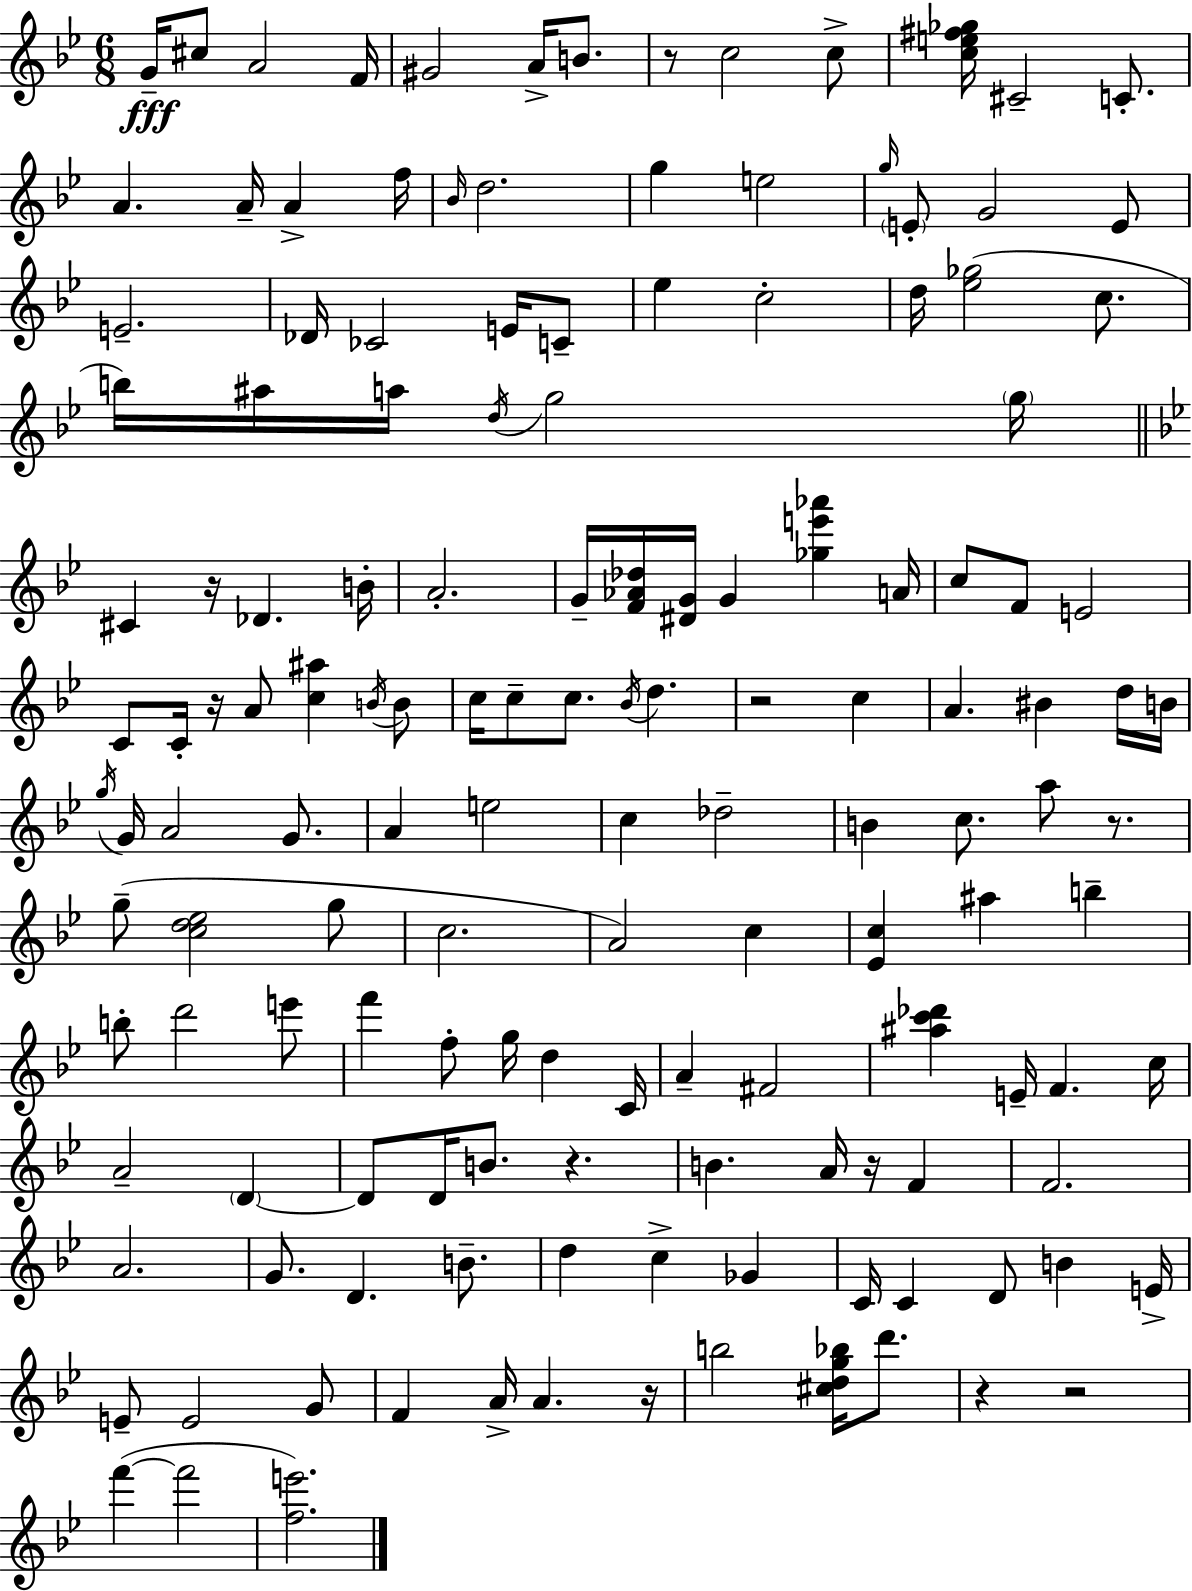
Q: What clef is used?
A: treble